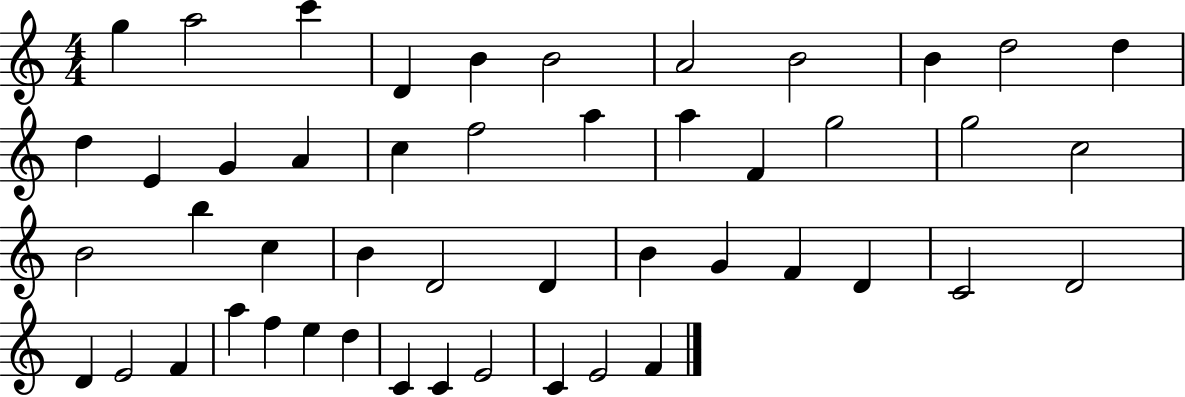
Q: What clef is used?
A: treble